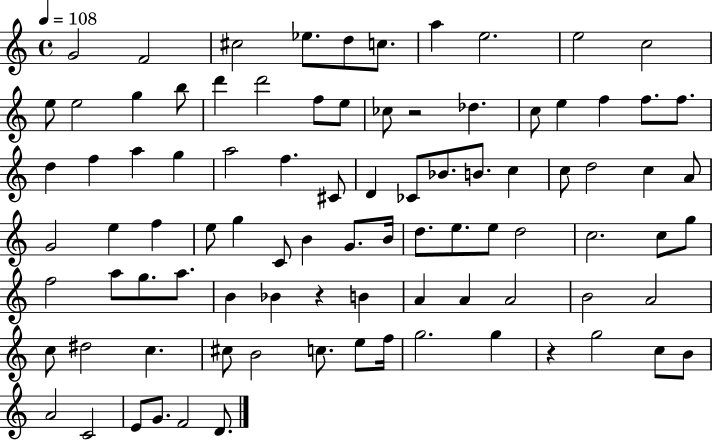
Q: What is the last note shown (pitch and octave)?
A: D4